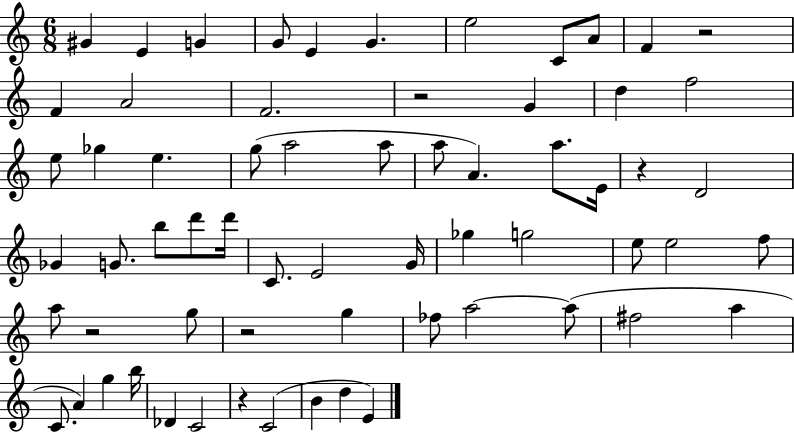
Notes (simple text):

G#4/q E4/q G4/q G4/e E4/q G4/q. E5/h C4/e A4/e F4/q R/h F4/q A4/h F4/h. R/h G4/q D5/q F5/h E5/e Gb5/q E5/q. G5/e A5/h A5/e A5/e A4/q. A5/e. E4/s R/q D4/h Gb4/q G4/e. B5/e D6/e D6/s C4/e. E4/h G4/s Gb5/q G5/h E5/e E5/h F5/e A5/e R/h G5/e R/h G5/q Fb5/e A5/h A5/e F#5/h A5/q C4/e. A4/q G5/q B5/s Db4/q C4/h R/q C4/h B4/q D5/q E4/q